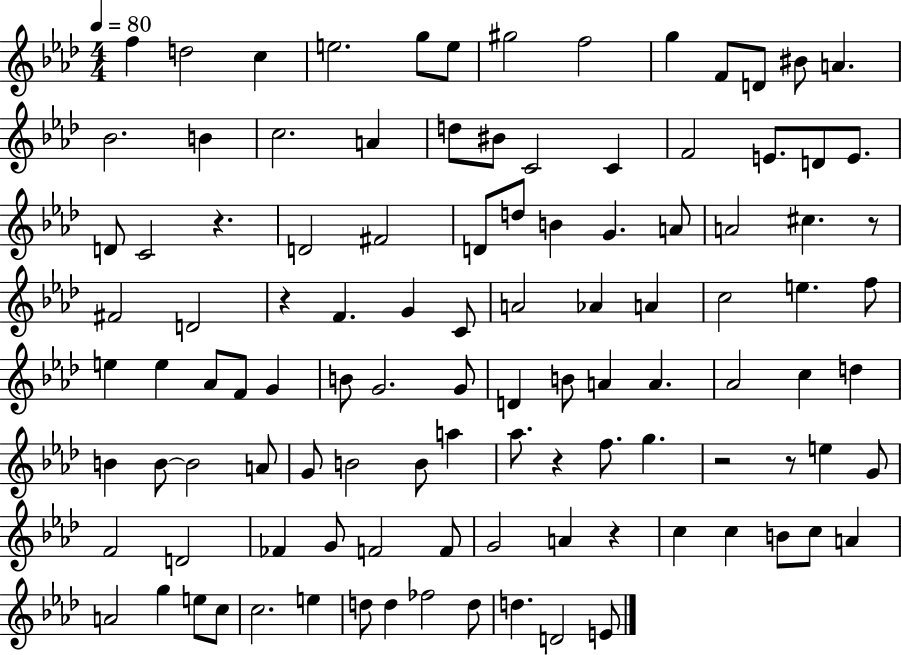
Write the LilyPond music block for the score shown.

{
  \clef treble
  \numericTimeSignature
  \time 4/4
  \key aes \major
  \tempo 4 = 80
  f''4 d''2 c''4 | e''2. g''8 e''8 | gis''2 f''2 | g''4 f'8 d'8 bis'8 a'4. | \break bes'2. b'4 | c''2. a'4 | d''8 bis'8 c'2 c'4 | f'2 e'8. d'8 e'8. | \break d'8 c'2 r4. | d'2 fis'2 | d'8 d''8 b'4 g'4. a'8 | a'2 cis''4. r8 | \break fis'2 d'2 | r4 f'4. g'4 c'8 | a'2 aes'4 a'4 | c''2 e''4. f''8 | \break e''4 e''4 aes'8 f'8 g'4 | b'8 g'2. g'8 | d'4 b'8 a'4 a'4. | aes'2 c''4 d''4 | \break b'4 b'8~ b'2 a'8 | g'8 b'2 b'8 a''4 | aes''8. r4 f''8. g''4. | r2 r8 e''4 g'8 | \break f'2 d'2 | fes'4 g'8 f'2 f'8 | g'2 a'4 r4 | c''4 c''4 b'8 c''8 a'4 | \break a'2 g''4 e''8 c''8 | c''2. e''4 | d''8 d''4 fes''2 d''8 | d''4. d'2 e'8 | \break \bar "|."
}